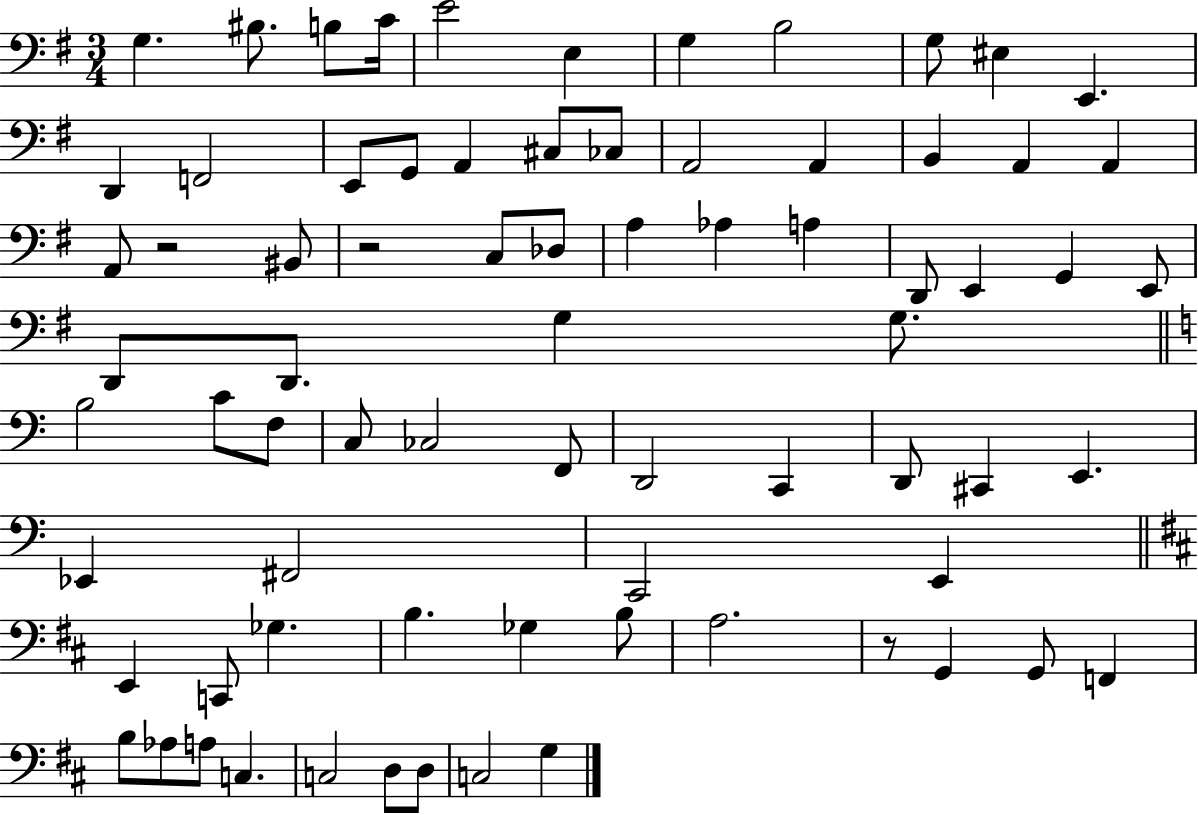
{
  \clef bass
  \numericTimeSignature
  \time 3/4
  \key g \major
  g4. bis8. b8 c'16 | e'2 e4 | g4 b2 | g8 eis4 e,4. | \break d,4 f,2 | e,8 g,8 a,4 cis8 ces8 | a,2 a,4 | b,4 a,4 a,4 | \break a,8 r2 bis,8 | r2 c8 des8 | a4 aes4 a4 | d,8 e,4 g,4 e,8 | \break d,8 d,8. g4 g8. | \bar "||" \break \key c \major b2 c'8 f8 | c8 ces2 f,8 | d,2 c,4 | d,8 cis,4 e,4. | \break ees,4 fis,2 | c,2 e,4 | \bar "||" \break \key d \major e,4 c,8 ges4. | b4. ges4 b8 | a2. | r8 g,4 g,8 f,4 | \break b8 aes8 a8 c4. | c2 d8 d8 | c2 g4 | \bar "|."
}